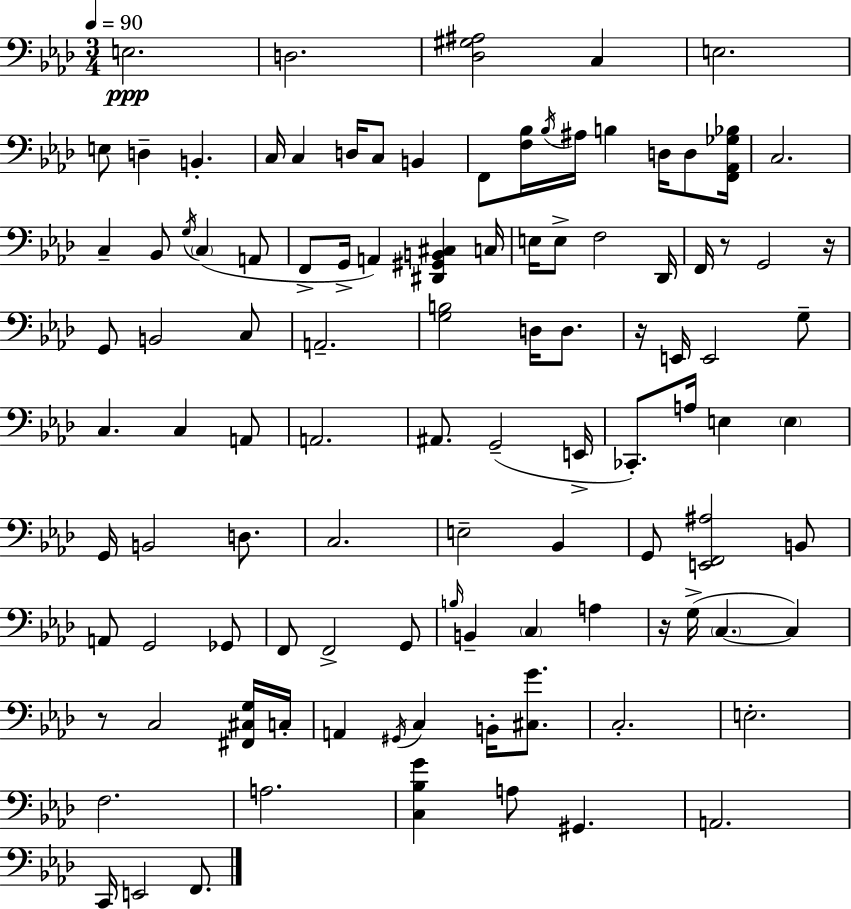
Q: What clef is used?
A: bass